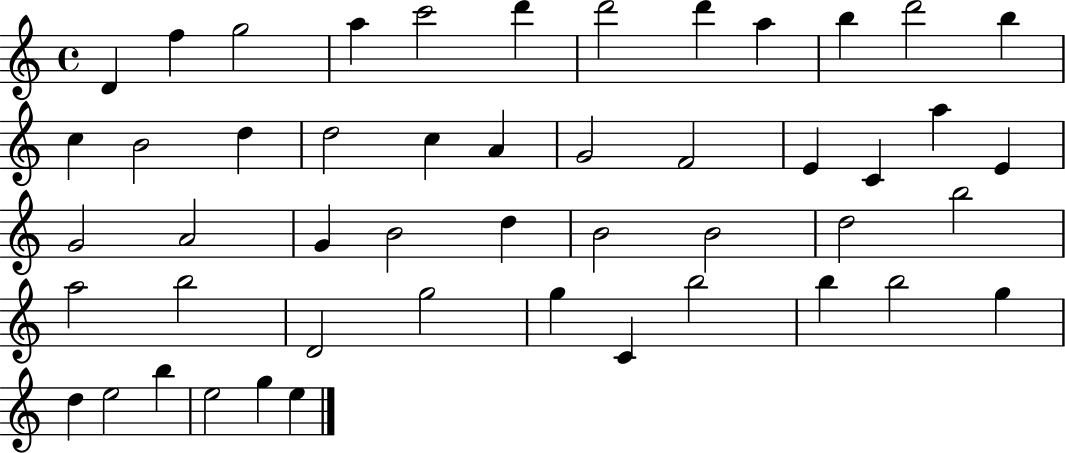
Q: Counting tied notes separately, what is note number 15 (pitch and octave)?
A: D5